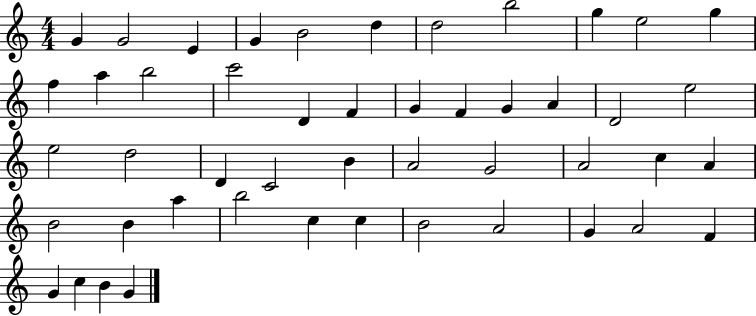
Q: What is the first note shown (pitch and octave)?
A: G4